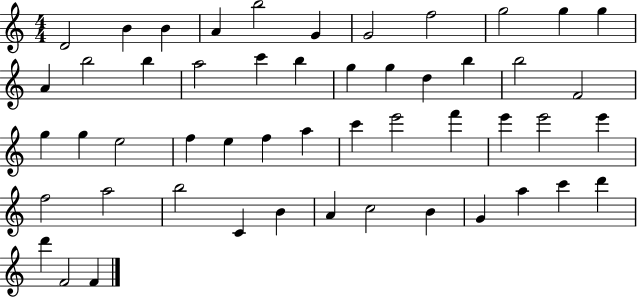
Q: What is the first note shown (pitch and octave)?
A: D4